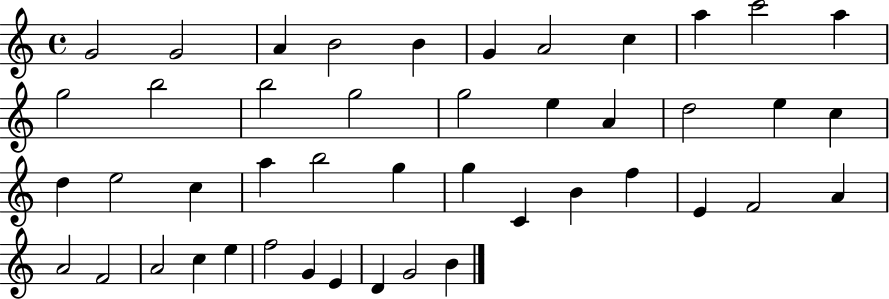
X:1
T:
M:C
L:1/8
K:C
G4 G4 | A2 B4 B2 | G2 A4 c2 | a2 c'4 a2 |
g4 b4 | b4 g4 | g4 e2 A2 | d4 e2 c2 |
d2 e4 c2 | a2 b4 g2 | g2 C2 B2 f2 | E2 F4 A2 |
A4 F4 | A4 c2 e2 | f4 G2 E2 | D2 G4 B2 |]